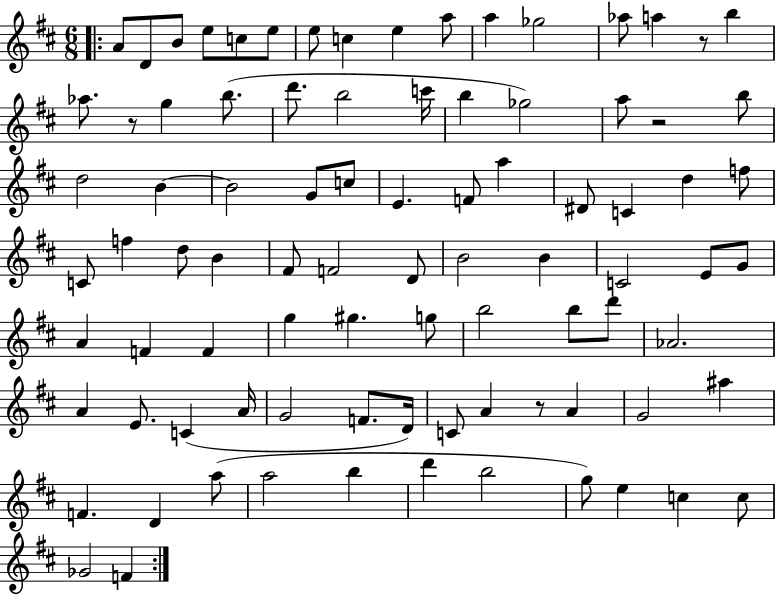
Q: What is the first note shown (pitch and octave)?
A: A4